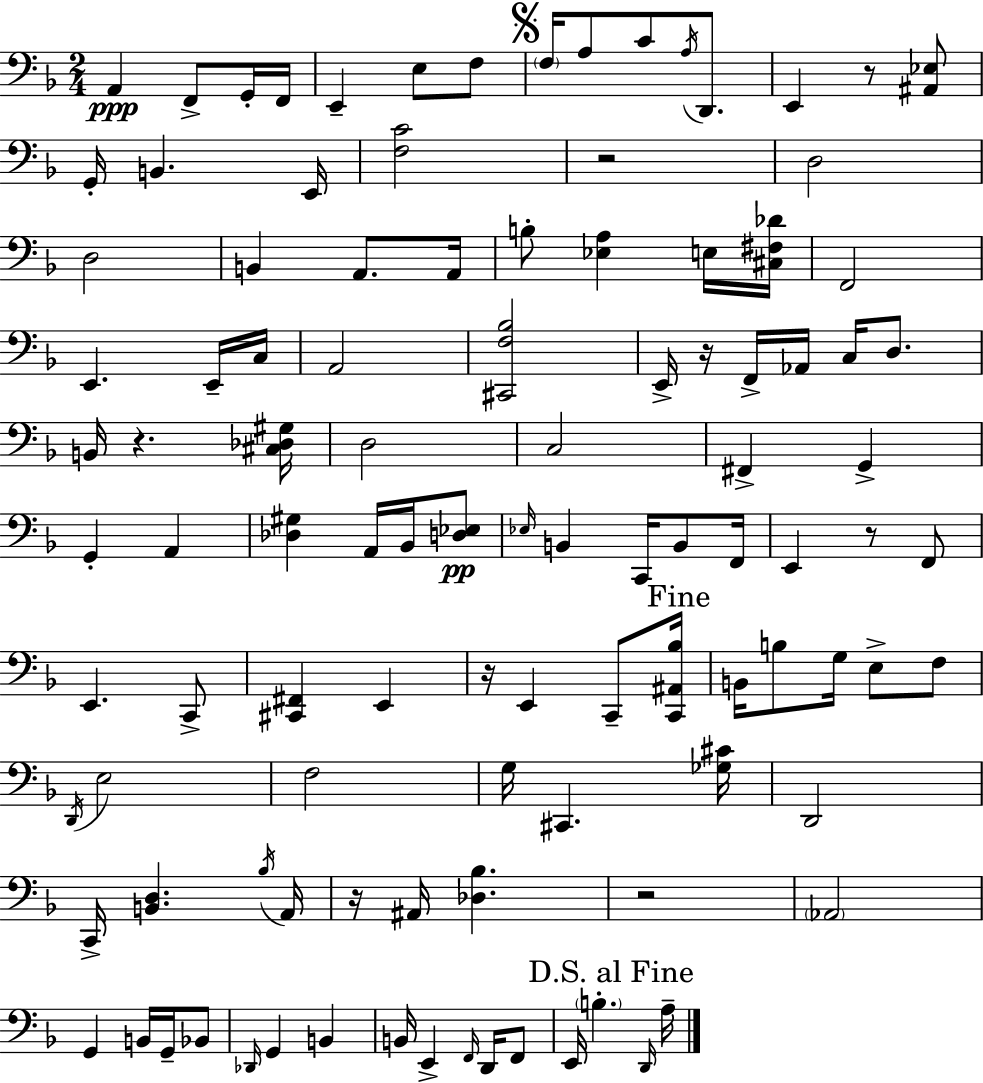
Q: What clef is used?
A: bass